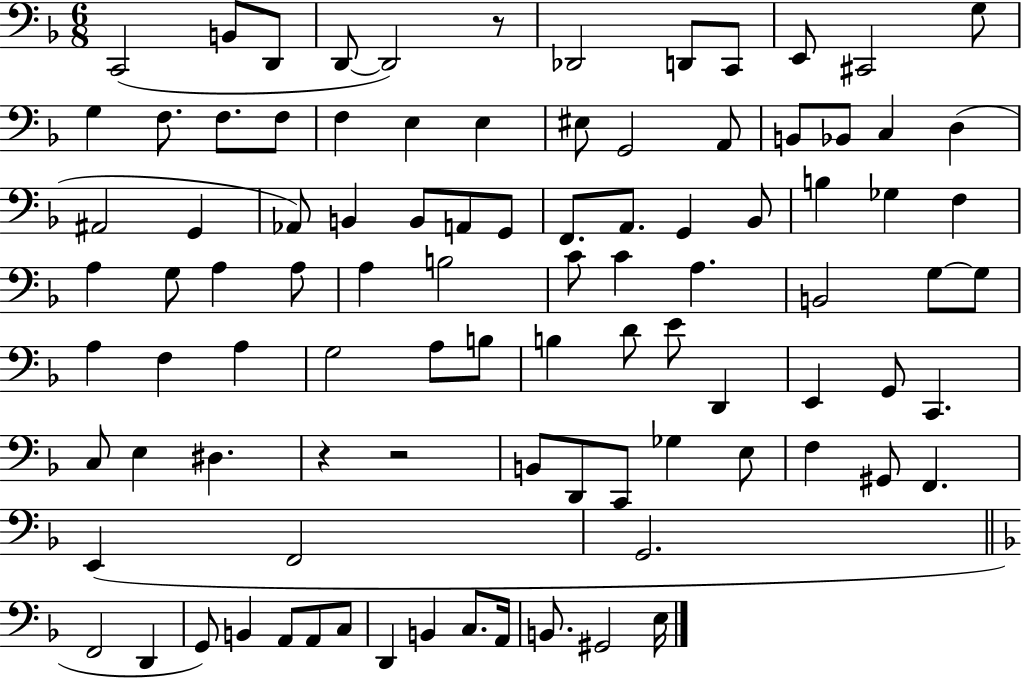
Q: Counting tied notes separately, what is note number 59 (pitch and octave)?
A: D4